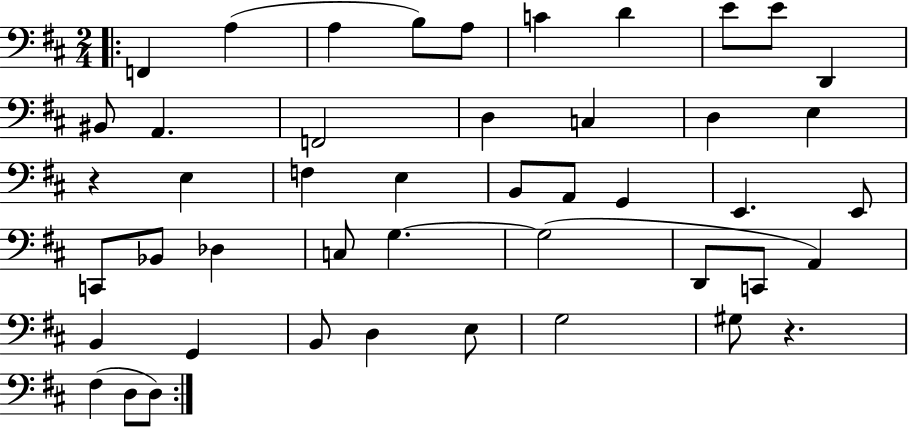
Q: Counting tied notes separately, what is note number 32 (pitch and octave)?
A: D2